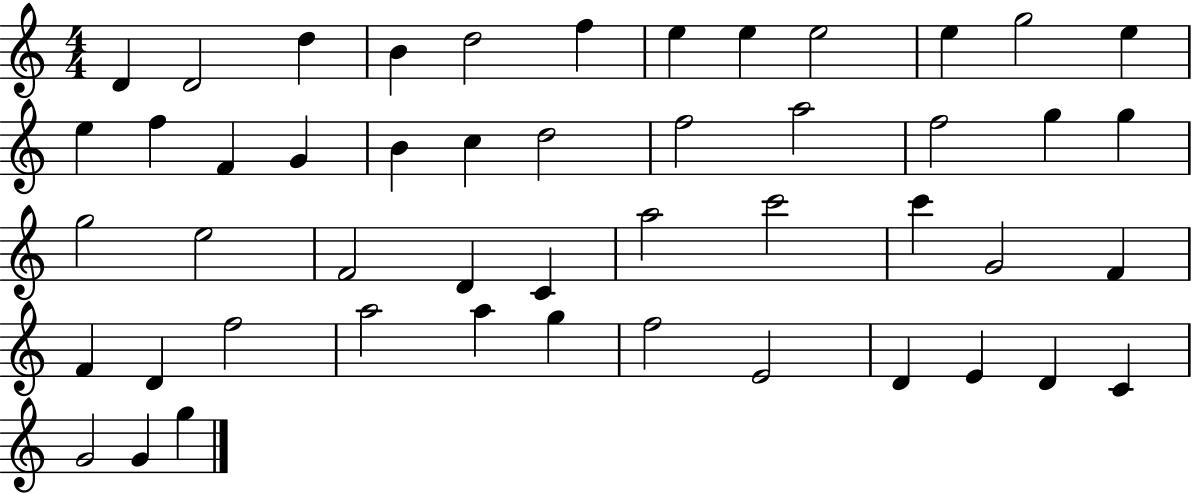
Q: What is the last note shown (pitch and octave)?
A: G5